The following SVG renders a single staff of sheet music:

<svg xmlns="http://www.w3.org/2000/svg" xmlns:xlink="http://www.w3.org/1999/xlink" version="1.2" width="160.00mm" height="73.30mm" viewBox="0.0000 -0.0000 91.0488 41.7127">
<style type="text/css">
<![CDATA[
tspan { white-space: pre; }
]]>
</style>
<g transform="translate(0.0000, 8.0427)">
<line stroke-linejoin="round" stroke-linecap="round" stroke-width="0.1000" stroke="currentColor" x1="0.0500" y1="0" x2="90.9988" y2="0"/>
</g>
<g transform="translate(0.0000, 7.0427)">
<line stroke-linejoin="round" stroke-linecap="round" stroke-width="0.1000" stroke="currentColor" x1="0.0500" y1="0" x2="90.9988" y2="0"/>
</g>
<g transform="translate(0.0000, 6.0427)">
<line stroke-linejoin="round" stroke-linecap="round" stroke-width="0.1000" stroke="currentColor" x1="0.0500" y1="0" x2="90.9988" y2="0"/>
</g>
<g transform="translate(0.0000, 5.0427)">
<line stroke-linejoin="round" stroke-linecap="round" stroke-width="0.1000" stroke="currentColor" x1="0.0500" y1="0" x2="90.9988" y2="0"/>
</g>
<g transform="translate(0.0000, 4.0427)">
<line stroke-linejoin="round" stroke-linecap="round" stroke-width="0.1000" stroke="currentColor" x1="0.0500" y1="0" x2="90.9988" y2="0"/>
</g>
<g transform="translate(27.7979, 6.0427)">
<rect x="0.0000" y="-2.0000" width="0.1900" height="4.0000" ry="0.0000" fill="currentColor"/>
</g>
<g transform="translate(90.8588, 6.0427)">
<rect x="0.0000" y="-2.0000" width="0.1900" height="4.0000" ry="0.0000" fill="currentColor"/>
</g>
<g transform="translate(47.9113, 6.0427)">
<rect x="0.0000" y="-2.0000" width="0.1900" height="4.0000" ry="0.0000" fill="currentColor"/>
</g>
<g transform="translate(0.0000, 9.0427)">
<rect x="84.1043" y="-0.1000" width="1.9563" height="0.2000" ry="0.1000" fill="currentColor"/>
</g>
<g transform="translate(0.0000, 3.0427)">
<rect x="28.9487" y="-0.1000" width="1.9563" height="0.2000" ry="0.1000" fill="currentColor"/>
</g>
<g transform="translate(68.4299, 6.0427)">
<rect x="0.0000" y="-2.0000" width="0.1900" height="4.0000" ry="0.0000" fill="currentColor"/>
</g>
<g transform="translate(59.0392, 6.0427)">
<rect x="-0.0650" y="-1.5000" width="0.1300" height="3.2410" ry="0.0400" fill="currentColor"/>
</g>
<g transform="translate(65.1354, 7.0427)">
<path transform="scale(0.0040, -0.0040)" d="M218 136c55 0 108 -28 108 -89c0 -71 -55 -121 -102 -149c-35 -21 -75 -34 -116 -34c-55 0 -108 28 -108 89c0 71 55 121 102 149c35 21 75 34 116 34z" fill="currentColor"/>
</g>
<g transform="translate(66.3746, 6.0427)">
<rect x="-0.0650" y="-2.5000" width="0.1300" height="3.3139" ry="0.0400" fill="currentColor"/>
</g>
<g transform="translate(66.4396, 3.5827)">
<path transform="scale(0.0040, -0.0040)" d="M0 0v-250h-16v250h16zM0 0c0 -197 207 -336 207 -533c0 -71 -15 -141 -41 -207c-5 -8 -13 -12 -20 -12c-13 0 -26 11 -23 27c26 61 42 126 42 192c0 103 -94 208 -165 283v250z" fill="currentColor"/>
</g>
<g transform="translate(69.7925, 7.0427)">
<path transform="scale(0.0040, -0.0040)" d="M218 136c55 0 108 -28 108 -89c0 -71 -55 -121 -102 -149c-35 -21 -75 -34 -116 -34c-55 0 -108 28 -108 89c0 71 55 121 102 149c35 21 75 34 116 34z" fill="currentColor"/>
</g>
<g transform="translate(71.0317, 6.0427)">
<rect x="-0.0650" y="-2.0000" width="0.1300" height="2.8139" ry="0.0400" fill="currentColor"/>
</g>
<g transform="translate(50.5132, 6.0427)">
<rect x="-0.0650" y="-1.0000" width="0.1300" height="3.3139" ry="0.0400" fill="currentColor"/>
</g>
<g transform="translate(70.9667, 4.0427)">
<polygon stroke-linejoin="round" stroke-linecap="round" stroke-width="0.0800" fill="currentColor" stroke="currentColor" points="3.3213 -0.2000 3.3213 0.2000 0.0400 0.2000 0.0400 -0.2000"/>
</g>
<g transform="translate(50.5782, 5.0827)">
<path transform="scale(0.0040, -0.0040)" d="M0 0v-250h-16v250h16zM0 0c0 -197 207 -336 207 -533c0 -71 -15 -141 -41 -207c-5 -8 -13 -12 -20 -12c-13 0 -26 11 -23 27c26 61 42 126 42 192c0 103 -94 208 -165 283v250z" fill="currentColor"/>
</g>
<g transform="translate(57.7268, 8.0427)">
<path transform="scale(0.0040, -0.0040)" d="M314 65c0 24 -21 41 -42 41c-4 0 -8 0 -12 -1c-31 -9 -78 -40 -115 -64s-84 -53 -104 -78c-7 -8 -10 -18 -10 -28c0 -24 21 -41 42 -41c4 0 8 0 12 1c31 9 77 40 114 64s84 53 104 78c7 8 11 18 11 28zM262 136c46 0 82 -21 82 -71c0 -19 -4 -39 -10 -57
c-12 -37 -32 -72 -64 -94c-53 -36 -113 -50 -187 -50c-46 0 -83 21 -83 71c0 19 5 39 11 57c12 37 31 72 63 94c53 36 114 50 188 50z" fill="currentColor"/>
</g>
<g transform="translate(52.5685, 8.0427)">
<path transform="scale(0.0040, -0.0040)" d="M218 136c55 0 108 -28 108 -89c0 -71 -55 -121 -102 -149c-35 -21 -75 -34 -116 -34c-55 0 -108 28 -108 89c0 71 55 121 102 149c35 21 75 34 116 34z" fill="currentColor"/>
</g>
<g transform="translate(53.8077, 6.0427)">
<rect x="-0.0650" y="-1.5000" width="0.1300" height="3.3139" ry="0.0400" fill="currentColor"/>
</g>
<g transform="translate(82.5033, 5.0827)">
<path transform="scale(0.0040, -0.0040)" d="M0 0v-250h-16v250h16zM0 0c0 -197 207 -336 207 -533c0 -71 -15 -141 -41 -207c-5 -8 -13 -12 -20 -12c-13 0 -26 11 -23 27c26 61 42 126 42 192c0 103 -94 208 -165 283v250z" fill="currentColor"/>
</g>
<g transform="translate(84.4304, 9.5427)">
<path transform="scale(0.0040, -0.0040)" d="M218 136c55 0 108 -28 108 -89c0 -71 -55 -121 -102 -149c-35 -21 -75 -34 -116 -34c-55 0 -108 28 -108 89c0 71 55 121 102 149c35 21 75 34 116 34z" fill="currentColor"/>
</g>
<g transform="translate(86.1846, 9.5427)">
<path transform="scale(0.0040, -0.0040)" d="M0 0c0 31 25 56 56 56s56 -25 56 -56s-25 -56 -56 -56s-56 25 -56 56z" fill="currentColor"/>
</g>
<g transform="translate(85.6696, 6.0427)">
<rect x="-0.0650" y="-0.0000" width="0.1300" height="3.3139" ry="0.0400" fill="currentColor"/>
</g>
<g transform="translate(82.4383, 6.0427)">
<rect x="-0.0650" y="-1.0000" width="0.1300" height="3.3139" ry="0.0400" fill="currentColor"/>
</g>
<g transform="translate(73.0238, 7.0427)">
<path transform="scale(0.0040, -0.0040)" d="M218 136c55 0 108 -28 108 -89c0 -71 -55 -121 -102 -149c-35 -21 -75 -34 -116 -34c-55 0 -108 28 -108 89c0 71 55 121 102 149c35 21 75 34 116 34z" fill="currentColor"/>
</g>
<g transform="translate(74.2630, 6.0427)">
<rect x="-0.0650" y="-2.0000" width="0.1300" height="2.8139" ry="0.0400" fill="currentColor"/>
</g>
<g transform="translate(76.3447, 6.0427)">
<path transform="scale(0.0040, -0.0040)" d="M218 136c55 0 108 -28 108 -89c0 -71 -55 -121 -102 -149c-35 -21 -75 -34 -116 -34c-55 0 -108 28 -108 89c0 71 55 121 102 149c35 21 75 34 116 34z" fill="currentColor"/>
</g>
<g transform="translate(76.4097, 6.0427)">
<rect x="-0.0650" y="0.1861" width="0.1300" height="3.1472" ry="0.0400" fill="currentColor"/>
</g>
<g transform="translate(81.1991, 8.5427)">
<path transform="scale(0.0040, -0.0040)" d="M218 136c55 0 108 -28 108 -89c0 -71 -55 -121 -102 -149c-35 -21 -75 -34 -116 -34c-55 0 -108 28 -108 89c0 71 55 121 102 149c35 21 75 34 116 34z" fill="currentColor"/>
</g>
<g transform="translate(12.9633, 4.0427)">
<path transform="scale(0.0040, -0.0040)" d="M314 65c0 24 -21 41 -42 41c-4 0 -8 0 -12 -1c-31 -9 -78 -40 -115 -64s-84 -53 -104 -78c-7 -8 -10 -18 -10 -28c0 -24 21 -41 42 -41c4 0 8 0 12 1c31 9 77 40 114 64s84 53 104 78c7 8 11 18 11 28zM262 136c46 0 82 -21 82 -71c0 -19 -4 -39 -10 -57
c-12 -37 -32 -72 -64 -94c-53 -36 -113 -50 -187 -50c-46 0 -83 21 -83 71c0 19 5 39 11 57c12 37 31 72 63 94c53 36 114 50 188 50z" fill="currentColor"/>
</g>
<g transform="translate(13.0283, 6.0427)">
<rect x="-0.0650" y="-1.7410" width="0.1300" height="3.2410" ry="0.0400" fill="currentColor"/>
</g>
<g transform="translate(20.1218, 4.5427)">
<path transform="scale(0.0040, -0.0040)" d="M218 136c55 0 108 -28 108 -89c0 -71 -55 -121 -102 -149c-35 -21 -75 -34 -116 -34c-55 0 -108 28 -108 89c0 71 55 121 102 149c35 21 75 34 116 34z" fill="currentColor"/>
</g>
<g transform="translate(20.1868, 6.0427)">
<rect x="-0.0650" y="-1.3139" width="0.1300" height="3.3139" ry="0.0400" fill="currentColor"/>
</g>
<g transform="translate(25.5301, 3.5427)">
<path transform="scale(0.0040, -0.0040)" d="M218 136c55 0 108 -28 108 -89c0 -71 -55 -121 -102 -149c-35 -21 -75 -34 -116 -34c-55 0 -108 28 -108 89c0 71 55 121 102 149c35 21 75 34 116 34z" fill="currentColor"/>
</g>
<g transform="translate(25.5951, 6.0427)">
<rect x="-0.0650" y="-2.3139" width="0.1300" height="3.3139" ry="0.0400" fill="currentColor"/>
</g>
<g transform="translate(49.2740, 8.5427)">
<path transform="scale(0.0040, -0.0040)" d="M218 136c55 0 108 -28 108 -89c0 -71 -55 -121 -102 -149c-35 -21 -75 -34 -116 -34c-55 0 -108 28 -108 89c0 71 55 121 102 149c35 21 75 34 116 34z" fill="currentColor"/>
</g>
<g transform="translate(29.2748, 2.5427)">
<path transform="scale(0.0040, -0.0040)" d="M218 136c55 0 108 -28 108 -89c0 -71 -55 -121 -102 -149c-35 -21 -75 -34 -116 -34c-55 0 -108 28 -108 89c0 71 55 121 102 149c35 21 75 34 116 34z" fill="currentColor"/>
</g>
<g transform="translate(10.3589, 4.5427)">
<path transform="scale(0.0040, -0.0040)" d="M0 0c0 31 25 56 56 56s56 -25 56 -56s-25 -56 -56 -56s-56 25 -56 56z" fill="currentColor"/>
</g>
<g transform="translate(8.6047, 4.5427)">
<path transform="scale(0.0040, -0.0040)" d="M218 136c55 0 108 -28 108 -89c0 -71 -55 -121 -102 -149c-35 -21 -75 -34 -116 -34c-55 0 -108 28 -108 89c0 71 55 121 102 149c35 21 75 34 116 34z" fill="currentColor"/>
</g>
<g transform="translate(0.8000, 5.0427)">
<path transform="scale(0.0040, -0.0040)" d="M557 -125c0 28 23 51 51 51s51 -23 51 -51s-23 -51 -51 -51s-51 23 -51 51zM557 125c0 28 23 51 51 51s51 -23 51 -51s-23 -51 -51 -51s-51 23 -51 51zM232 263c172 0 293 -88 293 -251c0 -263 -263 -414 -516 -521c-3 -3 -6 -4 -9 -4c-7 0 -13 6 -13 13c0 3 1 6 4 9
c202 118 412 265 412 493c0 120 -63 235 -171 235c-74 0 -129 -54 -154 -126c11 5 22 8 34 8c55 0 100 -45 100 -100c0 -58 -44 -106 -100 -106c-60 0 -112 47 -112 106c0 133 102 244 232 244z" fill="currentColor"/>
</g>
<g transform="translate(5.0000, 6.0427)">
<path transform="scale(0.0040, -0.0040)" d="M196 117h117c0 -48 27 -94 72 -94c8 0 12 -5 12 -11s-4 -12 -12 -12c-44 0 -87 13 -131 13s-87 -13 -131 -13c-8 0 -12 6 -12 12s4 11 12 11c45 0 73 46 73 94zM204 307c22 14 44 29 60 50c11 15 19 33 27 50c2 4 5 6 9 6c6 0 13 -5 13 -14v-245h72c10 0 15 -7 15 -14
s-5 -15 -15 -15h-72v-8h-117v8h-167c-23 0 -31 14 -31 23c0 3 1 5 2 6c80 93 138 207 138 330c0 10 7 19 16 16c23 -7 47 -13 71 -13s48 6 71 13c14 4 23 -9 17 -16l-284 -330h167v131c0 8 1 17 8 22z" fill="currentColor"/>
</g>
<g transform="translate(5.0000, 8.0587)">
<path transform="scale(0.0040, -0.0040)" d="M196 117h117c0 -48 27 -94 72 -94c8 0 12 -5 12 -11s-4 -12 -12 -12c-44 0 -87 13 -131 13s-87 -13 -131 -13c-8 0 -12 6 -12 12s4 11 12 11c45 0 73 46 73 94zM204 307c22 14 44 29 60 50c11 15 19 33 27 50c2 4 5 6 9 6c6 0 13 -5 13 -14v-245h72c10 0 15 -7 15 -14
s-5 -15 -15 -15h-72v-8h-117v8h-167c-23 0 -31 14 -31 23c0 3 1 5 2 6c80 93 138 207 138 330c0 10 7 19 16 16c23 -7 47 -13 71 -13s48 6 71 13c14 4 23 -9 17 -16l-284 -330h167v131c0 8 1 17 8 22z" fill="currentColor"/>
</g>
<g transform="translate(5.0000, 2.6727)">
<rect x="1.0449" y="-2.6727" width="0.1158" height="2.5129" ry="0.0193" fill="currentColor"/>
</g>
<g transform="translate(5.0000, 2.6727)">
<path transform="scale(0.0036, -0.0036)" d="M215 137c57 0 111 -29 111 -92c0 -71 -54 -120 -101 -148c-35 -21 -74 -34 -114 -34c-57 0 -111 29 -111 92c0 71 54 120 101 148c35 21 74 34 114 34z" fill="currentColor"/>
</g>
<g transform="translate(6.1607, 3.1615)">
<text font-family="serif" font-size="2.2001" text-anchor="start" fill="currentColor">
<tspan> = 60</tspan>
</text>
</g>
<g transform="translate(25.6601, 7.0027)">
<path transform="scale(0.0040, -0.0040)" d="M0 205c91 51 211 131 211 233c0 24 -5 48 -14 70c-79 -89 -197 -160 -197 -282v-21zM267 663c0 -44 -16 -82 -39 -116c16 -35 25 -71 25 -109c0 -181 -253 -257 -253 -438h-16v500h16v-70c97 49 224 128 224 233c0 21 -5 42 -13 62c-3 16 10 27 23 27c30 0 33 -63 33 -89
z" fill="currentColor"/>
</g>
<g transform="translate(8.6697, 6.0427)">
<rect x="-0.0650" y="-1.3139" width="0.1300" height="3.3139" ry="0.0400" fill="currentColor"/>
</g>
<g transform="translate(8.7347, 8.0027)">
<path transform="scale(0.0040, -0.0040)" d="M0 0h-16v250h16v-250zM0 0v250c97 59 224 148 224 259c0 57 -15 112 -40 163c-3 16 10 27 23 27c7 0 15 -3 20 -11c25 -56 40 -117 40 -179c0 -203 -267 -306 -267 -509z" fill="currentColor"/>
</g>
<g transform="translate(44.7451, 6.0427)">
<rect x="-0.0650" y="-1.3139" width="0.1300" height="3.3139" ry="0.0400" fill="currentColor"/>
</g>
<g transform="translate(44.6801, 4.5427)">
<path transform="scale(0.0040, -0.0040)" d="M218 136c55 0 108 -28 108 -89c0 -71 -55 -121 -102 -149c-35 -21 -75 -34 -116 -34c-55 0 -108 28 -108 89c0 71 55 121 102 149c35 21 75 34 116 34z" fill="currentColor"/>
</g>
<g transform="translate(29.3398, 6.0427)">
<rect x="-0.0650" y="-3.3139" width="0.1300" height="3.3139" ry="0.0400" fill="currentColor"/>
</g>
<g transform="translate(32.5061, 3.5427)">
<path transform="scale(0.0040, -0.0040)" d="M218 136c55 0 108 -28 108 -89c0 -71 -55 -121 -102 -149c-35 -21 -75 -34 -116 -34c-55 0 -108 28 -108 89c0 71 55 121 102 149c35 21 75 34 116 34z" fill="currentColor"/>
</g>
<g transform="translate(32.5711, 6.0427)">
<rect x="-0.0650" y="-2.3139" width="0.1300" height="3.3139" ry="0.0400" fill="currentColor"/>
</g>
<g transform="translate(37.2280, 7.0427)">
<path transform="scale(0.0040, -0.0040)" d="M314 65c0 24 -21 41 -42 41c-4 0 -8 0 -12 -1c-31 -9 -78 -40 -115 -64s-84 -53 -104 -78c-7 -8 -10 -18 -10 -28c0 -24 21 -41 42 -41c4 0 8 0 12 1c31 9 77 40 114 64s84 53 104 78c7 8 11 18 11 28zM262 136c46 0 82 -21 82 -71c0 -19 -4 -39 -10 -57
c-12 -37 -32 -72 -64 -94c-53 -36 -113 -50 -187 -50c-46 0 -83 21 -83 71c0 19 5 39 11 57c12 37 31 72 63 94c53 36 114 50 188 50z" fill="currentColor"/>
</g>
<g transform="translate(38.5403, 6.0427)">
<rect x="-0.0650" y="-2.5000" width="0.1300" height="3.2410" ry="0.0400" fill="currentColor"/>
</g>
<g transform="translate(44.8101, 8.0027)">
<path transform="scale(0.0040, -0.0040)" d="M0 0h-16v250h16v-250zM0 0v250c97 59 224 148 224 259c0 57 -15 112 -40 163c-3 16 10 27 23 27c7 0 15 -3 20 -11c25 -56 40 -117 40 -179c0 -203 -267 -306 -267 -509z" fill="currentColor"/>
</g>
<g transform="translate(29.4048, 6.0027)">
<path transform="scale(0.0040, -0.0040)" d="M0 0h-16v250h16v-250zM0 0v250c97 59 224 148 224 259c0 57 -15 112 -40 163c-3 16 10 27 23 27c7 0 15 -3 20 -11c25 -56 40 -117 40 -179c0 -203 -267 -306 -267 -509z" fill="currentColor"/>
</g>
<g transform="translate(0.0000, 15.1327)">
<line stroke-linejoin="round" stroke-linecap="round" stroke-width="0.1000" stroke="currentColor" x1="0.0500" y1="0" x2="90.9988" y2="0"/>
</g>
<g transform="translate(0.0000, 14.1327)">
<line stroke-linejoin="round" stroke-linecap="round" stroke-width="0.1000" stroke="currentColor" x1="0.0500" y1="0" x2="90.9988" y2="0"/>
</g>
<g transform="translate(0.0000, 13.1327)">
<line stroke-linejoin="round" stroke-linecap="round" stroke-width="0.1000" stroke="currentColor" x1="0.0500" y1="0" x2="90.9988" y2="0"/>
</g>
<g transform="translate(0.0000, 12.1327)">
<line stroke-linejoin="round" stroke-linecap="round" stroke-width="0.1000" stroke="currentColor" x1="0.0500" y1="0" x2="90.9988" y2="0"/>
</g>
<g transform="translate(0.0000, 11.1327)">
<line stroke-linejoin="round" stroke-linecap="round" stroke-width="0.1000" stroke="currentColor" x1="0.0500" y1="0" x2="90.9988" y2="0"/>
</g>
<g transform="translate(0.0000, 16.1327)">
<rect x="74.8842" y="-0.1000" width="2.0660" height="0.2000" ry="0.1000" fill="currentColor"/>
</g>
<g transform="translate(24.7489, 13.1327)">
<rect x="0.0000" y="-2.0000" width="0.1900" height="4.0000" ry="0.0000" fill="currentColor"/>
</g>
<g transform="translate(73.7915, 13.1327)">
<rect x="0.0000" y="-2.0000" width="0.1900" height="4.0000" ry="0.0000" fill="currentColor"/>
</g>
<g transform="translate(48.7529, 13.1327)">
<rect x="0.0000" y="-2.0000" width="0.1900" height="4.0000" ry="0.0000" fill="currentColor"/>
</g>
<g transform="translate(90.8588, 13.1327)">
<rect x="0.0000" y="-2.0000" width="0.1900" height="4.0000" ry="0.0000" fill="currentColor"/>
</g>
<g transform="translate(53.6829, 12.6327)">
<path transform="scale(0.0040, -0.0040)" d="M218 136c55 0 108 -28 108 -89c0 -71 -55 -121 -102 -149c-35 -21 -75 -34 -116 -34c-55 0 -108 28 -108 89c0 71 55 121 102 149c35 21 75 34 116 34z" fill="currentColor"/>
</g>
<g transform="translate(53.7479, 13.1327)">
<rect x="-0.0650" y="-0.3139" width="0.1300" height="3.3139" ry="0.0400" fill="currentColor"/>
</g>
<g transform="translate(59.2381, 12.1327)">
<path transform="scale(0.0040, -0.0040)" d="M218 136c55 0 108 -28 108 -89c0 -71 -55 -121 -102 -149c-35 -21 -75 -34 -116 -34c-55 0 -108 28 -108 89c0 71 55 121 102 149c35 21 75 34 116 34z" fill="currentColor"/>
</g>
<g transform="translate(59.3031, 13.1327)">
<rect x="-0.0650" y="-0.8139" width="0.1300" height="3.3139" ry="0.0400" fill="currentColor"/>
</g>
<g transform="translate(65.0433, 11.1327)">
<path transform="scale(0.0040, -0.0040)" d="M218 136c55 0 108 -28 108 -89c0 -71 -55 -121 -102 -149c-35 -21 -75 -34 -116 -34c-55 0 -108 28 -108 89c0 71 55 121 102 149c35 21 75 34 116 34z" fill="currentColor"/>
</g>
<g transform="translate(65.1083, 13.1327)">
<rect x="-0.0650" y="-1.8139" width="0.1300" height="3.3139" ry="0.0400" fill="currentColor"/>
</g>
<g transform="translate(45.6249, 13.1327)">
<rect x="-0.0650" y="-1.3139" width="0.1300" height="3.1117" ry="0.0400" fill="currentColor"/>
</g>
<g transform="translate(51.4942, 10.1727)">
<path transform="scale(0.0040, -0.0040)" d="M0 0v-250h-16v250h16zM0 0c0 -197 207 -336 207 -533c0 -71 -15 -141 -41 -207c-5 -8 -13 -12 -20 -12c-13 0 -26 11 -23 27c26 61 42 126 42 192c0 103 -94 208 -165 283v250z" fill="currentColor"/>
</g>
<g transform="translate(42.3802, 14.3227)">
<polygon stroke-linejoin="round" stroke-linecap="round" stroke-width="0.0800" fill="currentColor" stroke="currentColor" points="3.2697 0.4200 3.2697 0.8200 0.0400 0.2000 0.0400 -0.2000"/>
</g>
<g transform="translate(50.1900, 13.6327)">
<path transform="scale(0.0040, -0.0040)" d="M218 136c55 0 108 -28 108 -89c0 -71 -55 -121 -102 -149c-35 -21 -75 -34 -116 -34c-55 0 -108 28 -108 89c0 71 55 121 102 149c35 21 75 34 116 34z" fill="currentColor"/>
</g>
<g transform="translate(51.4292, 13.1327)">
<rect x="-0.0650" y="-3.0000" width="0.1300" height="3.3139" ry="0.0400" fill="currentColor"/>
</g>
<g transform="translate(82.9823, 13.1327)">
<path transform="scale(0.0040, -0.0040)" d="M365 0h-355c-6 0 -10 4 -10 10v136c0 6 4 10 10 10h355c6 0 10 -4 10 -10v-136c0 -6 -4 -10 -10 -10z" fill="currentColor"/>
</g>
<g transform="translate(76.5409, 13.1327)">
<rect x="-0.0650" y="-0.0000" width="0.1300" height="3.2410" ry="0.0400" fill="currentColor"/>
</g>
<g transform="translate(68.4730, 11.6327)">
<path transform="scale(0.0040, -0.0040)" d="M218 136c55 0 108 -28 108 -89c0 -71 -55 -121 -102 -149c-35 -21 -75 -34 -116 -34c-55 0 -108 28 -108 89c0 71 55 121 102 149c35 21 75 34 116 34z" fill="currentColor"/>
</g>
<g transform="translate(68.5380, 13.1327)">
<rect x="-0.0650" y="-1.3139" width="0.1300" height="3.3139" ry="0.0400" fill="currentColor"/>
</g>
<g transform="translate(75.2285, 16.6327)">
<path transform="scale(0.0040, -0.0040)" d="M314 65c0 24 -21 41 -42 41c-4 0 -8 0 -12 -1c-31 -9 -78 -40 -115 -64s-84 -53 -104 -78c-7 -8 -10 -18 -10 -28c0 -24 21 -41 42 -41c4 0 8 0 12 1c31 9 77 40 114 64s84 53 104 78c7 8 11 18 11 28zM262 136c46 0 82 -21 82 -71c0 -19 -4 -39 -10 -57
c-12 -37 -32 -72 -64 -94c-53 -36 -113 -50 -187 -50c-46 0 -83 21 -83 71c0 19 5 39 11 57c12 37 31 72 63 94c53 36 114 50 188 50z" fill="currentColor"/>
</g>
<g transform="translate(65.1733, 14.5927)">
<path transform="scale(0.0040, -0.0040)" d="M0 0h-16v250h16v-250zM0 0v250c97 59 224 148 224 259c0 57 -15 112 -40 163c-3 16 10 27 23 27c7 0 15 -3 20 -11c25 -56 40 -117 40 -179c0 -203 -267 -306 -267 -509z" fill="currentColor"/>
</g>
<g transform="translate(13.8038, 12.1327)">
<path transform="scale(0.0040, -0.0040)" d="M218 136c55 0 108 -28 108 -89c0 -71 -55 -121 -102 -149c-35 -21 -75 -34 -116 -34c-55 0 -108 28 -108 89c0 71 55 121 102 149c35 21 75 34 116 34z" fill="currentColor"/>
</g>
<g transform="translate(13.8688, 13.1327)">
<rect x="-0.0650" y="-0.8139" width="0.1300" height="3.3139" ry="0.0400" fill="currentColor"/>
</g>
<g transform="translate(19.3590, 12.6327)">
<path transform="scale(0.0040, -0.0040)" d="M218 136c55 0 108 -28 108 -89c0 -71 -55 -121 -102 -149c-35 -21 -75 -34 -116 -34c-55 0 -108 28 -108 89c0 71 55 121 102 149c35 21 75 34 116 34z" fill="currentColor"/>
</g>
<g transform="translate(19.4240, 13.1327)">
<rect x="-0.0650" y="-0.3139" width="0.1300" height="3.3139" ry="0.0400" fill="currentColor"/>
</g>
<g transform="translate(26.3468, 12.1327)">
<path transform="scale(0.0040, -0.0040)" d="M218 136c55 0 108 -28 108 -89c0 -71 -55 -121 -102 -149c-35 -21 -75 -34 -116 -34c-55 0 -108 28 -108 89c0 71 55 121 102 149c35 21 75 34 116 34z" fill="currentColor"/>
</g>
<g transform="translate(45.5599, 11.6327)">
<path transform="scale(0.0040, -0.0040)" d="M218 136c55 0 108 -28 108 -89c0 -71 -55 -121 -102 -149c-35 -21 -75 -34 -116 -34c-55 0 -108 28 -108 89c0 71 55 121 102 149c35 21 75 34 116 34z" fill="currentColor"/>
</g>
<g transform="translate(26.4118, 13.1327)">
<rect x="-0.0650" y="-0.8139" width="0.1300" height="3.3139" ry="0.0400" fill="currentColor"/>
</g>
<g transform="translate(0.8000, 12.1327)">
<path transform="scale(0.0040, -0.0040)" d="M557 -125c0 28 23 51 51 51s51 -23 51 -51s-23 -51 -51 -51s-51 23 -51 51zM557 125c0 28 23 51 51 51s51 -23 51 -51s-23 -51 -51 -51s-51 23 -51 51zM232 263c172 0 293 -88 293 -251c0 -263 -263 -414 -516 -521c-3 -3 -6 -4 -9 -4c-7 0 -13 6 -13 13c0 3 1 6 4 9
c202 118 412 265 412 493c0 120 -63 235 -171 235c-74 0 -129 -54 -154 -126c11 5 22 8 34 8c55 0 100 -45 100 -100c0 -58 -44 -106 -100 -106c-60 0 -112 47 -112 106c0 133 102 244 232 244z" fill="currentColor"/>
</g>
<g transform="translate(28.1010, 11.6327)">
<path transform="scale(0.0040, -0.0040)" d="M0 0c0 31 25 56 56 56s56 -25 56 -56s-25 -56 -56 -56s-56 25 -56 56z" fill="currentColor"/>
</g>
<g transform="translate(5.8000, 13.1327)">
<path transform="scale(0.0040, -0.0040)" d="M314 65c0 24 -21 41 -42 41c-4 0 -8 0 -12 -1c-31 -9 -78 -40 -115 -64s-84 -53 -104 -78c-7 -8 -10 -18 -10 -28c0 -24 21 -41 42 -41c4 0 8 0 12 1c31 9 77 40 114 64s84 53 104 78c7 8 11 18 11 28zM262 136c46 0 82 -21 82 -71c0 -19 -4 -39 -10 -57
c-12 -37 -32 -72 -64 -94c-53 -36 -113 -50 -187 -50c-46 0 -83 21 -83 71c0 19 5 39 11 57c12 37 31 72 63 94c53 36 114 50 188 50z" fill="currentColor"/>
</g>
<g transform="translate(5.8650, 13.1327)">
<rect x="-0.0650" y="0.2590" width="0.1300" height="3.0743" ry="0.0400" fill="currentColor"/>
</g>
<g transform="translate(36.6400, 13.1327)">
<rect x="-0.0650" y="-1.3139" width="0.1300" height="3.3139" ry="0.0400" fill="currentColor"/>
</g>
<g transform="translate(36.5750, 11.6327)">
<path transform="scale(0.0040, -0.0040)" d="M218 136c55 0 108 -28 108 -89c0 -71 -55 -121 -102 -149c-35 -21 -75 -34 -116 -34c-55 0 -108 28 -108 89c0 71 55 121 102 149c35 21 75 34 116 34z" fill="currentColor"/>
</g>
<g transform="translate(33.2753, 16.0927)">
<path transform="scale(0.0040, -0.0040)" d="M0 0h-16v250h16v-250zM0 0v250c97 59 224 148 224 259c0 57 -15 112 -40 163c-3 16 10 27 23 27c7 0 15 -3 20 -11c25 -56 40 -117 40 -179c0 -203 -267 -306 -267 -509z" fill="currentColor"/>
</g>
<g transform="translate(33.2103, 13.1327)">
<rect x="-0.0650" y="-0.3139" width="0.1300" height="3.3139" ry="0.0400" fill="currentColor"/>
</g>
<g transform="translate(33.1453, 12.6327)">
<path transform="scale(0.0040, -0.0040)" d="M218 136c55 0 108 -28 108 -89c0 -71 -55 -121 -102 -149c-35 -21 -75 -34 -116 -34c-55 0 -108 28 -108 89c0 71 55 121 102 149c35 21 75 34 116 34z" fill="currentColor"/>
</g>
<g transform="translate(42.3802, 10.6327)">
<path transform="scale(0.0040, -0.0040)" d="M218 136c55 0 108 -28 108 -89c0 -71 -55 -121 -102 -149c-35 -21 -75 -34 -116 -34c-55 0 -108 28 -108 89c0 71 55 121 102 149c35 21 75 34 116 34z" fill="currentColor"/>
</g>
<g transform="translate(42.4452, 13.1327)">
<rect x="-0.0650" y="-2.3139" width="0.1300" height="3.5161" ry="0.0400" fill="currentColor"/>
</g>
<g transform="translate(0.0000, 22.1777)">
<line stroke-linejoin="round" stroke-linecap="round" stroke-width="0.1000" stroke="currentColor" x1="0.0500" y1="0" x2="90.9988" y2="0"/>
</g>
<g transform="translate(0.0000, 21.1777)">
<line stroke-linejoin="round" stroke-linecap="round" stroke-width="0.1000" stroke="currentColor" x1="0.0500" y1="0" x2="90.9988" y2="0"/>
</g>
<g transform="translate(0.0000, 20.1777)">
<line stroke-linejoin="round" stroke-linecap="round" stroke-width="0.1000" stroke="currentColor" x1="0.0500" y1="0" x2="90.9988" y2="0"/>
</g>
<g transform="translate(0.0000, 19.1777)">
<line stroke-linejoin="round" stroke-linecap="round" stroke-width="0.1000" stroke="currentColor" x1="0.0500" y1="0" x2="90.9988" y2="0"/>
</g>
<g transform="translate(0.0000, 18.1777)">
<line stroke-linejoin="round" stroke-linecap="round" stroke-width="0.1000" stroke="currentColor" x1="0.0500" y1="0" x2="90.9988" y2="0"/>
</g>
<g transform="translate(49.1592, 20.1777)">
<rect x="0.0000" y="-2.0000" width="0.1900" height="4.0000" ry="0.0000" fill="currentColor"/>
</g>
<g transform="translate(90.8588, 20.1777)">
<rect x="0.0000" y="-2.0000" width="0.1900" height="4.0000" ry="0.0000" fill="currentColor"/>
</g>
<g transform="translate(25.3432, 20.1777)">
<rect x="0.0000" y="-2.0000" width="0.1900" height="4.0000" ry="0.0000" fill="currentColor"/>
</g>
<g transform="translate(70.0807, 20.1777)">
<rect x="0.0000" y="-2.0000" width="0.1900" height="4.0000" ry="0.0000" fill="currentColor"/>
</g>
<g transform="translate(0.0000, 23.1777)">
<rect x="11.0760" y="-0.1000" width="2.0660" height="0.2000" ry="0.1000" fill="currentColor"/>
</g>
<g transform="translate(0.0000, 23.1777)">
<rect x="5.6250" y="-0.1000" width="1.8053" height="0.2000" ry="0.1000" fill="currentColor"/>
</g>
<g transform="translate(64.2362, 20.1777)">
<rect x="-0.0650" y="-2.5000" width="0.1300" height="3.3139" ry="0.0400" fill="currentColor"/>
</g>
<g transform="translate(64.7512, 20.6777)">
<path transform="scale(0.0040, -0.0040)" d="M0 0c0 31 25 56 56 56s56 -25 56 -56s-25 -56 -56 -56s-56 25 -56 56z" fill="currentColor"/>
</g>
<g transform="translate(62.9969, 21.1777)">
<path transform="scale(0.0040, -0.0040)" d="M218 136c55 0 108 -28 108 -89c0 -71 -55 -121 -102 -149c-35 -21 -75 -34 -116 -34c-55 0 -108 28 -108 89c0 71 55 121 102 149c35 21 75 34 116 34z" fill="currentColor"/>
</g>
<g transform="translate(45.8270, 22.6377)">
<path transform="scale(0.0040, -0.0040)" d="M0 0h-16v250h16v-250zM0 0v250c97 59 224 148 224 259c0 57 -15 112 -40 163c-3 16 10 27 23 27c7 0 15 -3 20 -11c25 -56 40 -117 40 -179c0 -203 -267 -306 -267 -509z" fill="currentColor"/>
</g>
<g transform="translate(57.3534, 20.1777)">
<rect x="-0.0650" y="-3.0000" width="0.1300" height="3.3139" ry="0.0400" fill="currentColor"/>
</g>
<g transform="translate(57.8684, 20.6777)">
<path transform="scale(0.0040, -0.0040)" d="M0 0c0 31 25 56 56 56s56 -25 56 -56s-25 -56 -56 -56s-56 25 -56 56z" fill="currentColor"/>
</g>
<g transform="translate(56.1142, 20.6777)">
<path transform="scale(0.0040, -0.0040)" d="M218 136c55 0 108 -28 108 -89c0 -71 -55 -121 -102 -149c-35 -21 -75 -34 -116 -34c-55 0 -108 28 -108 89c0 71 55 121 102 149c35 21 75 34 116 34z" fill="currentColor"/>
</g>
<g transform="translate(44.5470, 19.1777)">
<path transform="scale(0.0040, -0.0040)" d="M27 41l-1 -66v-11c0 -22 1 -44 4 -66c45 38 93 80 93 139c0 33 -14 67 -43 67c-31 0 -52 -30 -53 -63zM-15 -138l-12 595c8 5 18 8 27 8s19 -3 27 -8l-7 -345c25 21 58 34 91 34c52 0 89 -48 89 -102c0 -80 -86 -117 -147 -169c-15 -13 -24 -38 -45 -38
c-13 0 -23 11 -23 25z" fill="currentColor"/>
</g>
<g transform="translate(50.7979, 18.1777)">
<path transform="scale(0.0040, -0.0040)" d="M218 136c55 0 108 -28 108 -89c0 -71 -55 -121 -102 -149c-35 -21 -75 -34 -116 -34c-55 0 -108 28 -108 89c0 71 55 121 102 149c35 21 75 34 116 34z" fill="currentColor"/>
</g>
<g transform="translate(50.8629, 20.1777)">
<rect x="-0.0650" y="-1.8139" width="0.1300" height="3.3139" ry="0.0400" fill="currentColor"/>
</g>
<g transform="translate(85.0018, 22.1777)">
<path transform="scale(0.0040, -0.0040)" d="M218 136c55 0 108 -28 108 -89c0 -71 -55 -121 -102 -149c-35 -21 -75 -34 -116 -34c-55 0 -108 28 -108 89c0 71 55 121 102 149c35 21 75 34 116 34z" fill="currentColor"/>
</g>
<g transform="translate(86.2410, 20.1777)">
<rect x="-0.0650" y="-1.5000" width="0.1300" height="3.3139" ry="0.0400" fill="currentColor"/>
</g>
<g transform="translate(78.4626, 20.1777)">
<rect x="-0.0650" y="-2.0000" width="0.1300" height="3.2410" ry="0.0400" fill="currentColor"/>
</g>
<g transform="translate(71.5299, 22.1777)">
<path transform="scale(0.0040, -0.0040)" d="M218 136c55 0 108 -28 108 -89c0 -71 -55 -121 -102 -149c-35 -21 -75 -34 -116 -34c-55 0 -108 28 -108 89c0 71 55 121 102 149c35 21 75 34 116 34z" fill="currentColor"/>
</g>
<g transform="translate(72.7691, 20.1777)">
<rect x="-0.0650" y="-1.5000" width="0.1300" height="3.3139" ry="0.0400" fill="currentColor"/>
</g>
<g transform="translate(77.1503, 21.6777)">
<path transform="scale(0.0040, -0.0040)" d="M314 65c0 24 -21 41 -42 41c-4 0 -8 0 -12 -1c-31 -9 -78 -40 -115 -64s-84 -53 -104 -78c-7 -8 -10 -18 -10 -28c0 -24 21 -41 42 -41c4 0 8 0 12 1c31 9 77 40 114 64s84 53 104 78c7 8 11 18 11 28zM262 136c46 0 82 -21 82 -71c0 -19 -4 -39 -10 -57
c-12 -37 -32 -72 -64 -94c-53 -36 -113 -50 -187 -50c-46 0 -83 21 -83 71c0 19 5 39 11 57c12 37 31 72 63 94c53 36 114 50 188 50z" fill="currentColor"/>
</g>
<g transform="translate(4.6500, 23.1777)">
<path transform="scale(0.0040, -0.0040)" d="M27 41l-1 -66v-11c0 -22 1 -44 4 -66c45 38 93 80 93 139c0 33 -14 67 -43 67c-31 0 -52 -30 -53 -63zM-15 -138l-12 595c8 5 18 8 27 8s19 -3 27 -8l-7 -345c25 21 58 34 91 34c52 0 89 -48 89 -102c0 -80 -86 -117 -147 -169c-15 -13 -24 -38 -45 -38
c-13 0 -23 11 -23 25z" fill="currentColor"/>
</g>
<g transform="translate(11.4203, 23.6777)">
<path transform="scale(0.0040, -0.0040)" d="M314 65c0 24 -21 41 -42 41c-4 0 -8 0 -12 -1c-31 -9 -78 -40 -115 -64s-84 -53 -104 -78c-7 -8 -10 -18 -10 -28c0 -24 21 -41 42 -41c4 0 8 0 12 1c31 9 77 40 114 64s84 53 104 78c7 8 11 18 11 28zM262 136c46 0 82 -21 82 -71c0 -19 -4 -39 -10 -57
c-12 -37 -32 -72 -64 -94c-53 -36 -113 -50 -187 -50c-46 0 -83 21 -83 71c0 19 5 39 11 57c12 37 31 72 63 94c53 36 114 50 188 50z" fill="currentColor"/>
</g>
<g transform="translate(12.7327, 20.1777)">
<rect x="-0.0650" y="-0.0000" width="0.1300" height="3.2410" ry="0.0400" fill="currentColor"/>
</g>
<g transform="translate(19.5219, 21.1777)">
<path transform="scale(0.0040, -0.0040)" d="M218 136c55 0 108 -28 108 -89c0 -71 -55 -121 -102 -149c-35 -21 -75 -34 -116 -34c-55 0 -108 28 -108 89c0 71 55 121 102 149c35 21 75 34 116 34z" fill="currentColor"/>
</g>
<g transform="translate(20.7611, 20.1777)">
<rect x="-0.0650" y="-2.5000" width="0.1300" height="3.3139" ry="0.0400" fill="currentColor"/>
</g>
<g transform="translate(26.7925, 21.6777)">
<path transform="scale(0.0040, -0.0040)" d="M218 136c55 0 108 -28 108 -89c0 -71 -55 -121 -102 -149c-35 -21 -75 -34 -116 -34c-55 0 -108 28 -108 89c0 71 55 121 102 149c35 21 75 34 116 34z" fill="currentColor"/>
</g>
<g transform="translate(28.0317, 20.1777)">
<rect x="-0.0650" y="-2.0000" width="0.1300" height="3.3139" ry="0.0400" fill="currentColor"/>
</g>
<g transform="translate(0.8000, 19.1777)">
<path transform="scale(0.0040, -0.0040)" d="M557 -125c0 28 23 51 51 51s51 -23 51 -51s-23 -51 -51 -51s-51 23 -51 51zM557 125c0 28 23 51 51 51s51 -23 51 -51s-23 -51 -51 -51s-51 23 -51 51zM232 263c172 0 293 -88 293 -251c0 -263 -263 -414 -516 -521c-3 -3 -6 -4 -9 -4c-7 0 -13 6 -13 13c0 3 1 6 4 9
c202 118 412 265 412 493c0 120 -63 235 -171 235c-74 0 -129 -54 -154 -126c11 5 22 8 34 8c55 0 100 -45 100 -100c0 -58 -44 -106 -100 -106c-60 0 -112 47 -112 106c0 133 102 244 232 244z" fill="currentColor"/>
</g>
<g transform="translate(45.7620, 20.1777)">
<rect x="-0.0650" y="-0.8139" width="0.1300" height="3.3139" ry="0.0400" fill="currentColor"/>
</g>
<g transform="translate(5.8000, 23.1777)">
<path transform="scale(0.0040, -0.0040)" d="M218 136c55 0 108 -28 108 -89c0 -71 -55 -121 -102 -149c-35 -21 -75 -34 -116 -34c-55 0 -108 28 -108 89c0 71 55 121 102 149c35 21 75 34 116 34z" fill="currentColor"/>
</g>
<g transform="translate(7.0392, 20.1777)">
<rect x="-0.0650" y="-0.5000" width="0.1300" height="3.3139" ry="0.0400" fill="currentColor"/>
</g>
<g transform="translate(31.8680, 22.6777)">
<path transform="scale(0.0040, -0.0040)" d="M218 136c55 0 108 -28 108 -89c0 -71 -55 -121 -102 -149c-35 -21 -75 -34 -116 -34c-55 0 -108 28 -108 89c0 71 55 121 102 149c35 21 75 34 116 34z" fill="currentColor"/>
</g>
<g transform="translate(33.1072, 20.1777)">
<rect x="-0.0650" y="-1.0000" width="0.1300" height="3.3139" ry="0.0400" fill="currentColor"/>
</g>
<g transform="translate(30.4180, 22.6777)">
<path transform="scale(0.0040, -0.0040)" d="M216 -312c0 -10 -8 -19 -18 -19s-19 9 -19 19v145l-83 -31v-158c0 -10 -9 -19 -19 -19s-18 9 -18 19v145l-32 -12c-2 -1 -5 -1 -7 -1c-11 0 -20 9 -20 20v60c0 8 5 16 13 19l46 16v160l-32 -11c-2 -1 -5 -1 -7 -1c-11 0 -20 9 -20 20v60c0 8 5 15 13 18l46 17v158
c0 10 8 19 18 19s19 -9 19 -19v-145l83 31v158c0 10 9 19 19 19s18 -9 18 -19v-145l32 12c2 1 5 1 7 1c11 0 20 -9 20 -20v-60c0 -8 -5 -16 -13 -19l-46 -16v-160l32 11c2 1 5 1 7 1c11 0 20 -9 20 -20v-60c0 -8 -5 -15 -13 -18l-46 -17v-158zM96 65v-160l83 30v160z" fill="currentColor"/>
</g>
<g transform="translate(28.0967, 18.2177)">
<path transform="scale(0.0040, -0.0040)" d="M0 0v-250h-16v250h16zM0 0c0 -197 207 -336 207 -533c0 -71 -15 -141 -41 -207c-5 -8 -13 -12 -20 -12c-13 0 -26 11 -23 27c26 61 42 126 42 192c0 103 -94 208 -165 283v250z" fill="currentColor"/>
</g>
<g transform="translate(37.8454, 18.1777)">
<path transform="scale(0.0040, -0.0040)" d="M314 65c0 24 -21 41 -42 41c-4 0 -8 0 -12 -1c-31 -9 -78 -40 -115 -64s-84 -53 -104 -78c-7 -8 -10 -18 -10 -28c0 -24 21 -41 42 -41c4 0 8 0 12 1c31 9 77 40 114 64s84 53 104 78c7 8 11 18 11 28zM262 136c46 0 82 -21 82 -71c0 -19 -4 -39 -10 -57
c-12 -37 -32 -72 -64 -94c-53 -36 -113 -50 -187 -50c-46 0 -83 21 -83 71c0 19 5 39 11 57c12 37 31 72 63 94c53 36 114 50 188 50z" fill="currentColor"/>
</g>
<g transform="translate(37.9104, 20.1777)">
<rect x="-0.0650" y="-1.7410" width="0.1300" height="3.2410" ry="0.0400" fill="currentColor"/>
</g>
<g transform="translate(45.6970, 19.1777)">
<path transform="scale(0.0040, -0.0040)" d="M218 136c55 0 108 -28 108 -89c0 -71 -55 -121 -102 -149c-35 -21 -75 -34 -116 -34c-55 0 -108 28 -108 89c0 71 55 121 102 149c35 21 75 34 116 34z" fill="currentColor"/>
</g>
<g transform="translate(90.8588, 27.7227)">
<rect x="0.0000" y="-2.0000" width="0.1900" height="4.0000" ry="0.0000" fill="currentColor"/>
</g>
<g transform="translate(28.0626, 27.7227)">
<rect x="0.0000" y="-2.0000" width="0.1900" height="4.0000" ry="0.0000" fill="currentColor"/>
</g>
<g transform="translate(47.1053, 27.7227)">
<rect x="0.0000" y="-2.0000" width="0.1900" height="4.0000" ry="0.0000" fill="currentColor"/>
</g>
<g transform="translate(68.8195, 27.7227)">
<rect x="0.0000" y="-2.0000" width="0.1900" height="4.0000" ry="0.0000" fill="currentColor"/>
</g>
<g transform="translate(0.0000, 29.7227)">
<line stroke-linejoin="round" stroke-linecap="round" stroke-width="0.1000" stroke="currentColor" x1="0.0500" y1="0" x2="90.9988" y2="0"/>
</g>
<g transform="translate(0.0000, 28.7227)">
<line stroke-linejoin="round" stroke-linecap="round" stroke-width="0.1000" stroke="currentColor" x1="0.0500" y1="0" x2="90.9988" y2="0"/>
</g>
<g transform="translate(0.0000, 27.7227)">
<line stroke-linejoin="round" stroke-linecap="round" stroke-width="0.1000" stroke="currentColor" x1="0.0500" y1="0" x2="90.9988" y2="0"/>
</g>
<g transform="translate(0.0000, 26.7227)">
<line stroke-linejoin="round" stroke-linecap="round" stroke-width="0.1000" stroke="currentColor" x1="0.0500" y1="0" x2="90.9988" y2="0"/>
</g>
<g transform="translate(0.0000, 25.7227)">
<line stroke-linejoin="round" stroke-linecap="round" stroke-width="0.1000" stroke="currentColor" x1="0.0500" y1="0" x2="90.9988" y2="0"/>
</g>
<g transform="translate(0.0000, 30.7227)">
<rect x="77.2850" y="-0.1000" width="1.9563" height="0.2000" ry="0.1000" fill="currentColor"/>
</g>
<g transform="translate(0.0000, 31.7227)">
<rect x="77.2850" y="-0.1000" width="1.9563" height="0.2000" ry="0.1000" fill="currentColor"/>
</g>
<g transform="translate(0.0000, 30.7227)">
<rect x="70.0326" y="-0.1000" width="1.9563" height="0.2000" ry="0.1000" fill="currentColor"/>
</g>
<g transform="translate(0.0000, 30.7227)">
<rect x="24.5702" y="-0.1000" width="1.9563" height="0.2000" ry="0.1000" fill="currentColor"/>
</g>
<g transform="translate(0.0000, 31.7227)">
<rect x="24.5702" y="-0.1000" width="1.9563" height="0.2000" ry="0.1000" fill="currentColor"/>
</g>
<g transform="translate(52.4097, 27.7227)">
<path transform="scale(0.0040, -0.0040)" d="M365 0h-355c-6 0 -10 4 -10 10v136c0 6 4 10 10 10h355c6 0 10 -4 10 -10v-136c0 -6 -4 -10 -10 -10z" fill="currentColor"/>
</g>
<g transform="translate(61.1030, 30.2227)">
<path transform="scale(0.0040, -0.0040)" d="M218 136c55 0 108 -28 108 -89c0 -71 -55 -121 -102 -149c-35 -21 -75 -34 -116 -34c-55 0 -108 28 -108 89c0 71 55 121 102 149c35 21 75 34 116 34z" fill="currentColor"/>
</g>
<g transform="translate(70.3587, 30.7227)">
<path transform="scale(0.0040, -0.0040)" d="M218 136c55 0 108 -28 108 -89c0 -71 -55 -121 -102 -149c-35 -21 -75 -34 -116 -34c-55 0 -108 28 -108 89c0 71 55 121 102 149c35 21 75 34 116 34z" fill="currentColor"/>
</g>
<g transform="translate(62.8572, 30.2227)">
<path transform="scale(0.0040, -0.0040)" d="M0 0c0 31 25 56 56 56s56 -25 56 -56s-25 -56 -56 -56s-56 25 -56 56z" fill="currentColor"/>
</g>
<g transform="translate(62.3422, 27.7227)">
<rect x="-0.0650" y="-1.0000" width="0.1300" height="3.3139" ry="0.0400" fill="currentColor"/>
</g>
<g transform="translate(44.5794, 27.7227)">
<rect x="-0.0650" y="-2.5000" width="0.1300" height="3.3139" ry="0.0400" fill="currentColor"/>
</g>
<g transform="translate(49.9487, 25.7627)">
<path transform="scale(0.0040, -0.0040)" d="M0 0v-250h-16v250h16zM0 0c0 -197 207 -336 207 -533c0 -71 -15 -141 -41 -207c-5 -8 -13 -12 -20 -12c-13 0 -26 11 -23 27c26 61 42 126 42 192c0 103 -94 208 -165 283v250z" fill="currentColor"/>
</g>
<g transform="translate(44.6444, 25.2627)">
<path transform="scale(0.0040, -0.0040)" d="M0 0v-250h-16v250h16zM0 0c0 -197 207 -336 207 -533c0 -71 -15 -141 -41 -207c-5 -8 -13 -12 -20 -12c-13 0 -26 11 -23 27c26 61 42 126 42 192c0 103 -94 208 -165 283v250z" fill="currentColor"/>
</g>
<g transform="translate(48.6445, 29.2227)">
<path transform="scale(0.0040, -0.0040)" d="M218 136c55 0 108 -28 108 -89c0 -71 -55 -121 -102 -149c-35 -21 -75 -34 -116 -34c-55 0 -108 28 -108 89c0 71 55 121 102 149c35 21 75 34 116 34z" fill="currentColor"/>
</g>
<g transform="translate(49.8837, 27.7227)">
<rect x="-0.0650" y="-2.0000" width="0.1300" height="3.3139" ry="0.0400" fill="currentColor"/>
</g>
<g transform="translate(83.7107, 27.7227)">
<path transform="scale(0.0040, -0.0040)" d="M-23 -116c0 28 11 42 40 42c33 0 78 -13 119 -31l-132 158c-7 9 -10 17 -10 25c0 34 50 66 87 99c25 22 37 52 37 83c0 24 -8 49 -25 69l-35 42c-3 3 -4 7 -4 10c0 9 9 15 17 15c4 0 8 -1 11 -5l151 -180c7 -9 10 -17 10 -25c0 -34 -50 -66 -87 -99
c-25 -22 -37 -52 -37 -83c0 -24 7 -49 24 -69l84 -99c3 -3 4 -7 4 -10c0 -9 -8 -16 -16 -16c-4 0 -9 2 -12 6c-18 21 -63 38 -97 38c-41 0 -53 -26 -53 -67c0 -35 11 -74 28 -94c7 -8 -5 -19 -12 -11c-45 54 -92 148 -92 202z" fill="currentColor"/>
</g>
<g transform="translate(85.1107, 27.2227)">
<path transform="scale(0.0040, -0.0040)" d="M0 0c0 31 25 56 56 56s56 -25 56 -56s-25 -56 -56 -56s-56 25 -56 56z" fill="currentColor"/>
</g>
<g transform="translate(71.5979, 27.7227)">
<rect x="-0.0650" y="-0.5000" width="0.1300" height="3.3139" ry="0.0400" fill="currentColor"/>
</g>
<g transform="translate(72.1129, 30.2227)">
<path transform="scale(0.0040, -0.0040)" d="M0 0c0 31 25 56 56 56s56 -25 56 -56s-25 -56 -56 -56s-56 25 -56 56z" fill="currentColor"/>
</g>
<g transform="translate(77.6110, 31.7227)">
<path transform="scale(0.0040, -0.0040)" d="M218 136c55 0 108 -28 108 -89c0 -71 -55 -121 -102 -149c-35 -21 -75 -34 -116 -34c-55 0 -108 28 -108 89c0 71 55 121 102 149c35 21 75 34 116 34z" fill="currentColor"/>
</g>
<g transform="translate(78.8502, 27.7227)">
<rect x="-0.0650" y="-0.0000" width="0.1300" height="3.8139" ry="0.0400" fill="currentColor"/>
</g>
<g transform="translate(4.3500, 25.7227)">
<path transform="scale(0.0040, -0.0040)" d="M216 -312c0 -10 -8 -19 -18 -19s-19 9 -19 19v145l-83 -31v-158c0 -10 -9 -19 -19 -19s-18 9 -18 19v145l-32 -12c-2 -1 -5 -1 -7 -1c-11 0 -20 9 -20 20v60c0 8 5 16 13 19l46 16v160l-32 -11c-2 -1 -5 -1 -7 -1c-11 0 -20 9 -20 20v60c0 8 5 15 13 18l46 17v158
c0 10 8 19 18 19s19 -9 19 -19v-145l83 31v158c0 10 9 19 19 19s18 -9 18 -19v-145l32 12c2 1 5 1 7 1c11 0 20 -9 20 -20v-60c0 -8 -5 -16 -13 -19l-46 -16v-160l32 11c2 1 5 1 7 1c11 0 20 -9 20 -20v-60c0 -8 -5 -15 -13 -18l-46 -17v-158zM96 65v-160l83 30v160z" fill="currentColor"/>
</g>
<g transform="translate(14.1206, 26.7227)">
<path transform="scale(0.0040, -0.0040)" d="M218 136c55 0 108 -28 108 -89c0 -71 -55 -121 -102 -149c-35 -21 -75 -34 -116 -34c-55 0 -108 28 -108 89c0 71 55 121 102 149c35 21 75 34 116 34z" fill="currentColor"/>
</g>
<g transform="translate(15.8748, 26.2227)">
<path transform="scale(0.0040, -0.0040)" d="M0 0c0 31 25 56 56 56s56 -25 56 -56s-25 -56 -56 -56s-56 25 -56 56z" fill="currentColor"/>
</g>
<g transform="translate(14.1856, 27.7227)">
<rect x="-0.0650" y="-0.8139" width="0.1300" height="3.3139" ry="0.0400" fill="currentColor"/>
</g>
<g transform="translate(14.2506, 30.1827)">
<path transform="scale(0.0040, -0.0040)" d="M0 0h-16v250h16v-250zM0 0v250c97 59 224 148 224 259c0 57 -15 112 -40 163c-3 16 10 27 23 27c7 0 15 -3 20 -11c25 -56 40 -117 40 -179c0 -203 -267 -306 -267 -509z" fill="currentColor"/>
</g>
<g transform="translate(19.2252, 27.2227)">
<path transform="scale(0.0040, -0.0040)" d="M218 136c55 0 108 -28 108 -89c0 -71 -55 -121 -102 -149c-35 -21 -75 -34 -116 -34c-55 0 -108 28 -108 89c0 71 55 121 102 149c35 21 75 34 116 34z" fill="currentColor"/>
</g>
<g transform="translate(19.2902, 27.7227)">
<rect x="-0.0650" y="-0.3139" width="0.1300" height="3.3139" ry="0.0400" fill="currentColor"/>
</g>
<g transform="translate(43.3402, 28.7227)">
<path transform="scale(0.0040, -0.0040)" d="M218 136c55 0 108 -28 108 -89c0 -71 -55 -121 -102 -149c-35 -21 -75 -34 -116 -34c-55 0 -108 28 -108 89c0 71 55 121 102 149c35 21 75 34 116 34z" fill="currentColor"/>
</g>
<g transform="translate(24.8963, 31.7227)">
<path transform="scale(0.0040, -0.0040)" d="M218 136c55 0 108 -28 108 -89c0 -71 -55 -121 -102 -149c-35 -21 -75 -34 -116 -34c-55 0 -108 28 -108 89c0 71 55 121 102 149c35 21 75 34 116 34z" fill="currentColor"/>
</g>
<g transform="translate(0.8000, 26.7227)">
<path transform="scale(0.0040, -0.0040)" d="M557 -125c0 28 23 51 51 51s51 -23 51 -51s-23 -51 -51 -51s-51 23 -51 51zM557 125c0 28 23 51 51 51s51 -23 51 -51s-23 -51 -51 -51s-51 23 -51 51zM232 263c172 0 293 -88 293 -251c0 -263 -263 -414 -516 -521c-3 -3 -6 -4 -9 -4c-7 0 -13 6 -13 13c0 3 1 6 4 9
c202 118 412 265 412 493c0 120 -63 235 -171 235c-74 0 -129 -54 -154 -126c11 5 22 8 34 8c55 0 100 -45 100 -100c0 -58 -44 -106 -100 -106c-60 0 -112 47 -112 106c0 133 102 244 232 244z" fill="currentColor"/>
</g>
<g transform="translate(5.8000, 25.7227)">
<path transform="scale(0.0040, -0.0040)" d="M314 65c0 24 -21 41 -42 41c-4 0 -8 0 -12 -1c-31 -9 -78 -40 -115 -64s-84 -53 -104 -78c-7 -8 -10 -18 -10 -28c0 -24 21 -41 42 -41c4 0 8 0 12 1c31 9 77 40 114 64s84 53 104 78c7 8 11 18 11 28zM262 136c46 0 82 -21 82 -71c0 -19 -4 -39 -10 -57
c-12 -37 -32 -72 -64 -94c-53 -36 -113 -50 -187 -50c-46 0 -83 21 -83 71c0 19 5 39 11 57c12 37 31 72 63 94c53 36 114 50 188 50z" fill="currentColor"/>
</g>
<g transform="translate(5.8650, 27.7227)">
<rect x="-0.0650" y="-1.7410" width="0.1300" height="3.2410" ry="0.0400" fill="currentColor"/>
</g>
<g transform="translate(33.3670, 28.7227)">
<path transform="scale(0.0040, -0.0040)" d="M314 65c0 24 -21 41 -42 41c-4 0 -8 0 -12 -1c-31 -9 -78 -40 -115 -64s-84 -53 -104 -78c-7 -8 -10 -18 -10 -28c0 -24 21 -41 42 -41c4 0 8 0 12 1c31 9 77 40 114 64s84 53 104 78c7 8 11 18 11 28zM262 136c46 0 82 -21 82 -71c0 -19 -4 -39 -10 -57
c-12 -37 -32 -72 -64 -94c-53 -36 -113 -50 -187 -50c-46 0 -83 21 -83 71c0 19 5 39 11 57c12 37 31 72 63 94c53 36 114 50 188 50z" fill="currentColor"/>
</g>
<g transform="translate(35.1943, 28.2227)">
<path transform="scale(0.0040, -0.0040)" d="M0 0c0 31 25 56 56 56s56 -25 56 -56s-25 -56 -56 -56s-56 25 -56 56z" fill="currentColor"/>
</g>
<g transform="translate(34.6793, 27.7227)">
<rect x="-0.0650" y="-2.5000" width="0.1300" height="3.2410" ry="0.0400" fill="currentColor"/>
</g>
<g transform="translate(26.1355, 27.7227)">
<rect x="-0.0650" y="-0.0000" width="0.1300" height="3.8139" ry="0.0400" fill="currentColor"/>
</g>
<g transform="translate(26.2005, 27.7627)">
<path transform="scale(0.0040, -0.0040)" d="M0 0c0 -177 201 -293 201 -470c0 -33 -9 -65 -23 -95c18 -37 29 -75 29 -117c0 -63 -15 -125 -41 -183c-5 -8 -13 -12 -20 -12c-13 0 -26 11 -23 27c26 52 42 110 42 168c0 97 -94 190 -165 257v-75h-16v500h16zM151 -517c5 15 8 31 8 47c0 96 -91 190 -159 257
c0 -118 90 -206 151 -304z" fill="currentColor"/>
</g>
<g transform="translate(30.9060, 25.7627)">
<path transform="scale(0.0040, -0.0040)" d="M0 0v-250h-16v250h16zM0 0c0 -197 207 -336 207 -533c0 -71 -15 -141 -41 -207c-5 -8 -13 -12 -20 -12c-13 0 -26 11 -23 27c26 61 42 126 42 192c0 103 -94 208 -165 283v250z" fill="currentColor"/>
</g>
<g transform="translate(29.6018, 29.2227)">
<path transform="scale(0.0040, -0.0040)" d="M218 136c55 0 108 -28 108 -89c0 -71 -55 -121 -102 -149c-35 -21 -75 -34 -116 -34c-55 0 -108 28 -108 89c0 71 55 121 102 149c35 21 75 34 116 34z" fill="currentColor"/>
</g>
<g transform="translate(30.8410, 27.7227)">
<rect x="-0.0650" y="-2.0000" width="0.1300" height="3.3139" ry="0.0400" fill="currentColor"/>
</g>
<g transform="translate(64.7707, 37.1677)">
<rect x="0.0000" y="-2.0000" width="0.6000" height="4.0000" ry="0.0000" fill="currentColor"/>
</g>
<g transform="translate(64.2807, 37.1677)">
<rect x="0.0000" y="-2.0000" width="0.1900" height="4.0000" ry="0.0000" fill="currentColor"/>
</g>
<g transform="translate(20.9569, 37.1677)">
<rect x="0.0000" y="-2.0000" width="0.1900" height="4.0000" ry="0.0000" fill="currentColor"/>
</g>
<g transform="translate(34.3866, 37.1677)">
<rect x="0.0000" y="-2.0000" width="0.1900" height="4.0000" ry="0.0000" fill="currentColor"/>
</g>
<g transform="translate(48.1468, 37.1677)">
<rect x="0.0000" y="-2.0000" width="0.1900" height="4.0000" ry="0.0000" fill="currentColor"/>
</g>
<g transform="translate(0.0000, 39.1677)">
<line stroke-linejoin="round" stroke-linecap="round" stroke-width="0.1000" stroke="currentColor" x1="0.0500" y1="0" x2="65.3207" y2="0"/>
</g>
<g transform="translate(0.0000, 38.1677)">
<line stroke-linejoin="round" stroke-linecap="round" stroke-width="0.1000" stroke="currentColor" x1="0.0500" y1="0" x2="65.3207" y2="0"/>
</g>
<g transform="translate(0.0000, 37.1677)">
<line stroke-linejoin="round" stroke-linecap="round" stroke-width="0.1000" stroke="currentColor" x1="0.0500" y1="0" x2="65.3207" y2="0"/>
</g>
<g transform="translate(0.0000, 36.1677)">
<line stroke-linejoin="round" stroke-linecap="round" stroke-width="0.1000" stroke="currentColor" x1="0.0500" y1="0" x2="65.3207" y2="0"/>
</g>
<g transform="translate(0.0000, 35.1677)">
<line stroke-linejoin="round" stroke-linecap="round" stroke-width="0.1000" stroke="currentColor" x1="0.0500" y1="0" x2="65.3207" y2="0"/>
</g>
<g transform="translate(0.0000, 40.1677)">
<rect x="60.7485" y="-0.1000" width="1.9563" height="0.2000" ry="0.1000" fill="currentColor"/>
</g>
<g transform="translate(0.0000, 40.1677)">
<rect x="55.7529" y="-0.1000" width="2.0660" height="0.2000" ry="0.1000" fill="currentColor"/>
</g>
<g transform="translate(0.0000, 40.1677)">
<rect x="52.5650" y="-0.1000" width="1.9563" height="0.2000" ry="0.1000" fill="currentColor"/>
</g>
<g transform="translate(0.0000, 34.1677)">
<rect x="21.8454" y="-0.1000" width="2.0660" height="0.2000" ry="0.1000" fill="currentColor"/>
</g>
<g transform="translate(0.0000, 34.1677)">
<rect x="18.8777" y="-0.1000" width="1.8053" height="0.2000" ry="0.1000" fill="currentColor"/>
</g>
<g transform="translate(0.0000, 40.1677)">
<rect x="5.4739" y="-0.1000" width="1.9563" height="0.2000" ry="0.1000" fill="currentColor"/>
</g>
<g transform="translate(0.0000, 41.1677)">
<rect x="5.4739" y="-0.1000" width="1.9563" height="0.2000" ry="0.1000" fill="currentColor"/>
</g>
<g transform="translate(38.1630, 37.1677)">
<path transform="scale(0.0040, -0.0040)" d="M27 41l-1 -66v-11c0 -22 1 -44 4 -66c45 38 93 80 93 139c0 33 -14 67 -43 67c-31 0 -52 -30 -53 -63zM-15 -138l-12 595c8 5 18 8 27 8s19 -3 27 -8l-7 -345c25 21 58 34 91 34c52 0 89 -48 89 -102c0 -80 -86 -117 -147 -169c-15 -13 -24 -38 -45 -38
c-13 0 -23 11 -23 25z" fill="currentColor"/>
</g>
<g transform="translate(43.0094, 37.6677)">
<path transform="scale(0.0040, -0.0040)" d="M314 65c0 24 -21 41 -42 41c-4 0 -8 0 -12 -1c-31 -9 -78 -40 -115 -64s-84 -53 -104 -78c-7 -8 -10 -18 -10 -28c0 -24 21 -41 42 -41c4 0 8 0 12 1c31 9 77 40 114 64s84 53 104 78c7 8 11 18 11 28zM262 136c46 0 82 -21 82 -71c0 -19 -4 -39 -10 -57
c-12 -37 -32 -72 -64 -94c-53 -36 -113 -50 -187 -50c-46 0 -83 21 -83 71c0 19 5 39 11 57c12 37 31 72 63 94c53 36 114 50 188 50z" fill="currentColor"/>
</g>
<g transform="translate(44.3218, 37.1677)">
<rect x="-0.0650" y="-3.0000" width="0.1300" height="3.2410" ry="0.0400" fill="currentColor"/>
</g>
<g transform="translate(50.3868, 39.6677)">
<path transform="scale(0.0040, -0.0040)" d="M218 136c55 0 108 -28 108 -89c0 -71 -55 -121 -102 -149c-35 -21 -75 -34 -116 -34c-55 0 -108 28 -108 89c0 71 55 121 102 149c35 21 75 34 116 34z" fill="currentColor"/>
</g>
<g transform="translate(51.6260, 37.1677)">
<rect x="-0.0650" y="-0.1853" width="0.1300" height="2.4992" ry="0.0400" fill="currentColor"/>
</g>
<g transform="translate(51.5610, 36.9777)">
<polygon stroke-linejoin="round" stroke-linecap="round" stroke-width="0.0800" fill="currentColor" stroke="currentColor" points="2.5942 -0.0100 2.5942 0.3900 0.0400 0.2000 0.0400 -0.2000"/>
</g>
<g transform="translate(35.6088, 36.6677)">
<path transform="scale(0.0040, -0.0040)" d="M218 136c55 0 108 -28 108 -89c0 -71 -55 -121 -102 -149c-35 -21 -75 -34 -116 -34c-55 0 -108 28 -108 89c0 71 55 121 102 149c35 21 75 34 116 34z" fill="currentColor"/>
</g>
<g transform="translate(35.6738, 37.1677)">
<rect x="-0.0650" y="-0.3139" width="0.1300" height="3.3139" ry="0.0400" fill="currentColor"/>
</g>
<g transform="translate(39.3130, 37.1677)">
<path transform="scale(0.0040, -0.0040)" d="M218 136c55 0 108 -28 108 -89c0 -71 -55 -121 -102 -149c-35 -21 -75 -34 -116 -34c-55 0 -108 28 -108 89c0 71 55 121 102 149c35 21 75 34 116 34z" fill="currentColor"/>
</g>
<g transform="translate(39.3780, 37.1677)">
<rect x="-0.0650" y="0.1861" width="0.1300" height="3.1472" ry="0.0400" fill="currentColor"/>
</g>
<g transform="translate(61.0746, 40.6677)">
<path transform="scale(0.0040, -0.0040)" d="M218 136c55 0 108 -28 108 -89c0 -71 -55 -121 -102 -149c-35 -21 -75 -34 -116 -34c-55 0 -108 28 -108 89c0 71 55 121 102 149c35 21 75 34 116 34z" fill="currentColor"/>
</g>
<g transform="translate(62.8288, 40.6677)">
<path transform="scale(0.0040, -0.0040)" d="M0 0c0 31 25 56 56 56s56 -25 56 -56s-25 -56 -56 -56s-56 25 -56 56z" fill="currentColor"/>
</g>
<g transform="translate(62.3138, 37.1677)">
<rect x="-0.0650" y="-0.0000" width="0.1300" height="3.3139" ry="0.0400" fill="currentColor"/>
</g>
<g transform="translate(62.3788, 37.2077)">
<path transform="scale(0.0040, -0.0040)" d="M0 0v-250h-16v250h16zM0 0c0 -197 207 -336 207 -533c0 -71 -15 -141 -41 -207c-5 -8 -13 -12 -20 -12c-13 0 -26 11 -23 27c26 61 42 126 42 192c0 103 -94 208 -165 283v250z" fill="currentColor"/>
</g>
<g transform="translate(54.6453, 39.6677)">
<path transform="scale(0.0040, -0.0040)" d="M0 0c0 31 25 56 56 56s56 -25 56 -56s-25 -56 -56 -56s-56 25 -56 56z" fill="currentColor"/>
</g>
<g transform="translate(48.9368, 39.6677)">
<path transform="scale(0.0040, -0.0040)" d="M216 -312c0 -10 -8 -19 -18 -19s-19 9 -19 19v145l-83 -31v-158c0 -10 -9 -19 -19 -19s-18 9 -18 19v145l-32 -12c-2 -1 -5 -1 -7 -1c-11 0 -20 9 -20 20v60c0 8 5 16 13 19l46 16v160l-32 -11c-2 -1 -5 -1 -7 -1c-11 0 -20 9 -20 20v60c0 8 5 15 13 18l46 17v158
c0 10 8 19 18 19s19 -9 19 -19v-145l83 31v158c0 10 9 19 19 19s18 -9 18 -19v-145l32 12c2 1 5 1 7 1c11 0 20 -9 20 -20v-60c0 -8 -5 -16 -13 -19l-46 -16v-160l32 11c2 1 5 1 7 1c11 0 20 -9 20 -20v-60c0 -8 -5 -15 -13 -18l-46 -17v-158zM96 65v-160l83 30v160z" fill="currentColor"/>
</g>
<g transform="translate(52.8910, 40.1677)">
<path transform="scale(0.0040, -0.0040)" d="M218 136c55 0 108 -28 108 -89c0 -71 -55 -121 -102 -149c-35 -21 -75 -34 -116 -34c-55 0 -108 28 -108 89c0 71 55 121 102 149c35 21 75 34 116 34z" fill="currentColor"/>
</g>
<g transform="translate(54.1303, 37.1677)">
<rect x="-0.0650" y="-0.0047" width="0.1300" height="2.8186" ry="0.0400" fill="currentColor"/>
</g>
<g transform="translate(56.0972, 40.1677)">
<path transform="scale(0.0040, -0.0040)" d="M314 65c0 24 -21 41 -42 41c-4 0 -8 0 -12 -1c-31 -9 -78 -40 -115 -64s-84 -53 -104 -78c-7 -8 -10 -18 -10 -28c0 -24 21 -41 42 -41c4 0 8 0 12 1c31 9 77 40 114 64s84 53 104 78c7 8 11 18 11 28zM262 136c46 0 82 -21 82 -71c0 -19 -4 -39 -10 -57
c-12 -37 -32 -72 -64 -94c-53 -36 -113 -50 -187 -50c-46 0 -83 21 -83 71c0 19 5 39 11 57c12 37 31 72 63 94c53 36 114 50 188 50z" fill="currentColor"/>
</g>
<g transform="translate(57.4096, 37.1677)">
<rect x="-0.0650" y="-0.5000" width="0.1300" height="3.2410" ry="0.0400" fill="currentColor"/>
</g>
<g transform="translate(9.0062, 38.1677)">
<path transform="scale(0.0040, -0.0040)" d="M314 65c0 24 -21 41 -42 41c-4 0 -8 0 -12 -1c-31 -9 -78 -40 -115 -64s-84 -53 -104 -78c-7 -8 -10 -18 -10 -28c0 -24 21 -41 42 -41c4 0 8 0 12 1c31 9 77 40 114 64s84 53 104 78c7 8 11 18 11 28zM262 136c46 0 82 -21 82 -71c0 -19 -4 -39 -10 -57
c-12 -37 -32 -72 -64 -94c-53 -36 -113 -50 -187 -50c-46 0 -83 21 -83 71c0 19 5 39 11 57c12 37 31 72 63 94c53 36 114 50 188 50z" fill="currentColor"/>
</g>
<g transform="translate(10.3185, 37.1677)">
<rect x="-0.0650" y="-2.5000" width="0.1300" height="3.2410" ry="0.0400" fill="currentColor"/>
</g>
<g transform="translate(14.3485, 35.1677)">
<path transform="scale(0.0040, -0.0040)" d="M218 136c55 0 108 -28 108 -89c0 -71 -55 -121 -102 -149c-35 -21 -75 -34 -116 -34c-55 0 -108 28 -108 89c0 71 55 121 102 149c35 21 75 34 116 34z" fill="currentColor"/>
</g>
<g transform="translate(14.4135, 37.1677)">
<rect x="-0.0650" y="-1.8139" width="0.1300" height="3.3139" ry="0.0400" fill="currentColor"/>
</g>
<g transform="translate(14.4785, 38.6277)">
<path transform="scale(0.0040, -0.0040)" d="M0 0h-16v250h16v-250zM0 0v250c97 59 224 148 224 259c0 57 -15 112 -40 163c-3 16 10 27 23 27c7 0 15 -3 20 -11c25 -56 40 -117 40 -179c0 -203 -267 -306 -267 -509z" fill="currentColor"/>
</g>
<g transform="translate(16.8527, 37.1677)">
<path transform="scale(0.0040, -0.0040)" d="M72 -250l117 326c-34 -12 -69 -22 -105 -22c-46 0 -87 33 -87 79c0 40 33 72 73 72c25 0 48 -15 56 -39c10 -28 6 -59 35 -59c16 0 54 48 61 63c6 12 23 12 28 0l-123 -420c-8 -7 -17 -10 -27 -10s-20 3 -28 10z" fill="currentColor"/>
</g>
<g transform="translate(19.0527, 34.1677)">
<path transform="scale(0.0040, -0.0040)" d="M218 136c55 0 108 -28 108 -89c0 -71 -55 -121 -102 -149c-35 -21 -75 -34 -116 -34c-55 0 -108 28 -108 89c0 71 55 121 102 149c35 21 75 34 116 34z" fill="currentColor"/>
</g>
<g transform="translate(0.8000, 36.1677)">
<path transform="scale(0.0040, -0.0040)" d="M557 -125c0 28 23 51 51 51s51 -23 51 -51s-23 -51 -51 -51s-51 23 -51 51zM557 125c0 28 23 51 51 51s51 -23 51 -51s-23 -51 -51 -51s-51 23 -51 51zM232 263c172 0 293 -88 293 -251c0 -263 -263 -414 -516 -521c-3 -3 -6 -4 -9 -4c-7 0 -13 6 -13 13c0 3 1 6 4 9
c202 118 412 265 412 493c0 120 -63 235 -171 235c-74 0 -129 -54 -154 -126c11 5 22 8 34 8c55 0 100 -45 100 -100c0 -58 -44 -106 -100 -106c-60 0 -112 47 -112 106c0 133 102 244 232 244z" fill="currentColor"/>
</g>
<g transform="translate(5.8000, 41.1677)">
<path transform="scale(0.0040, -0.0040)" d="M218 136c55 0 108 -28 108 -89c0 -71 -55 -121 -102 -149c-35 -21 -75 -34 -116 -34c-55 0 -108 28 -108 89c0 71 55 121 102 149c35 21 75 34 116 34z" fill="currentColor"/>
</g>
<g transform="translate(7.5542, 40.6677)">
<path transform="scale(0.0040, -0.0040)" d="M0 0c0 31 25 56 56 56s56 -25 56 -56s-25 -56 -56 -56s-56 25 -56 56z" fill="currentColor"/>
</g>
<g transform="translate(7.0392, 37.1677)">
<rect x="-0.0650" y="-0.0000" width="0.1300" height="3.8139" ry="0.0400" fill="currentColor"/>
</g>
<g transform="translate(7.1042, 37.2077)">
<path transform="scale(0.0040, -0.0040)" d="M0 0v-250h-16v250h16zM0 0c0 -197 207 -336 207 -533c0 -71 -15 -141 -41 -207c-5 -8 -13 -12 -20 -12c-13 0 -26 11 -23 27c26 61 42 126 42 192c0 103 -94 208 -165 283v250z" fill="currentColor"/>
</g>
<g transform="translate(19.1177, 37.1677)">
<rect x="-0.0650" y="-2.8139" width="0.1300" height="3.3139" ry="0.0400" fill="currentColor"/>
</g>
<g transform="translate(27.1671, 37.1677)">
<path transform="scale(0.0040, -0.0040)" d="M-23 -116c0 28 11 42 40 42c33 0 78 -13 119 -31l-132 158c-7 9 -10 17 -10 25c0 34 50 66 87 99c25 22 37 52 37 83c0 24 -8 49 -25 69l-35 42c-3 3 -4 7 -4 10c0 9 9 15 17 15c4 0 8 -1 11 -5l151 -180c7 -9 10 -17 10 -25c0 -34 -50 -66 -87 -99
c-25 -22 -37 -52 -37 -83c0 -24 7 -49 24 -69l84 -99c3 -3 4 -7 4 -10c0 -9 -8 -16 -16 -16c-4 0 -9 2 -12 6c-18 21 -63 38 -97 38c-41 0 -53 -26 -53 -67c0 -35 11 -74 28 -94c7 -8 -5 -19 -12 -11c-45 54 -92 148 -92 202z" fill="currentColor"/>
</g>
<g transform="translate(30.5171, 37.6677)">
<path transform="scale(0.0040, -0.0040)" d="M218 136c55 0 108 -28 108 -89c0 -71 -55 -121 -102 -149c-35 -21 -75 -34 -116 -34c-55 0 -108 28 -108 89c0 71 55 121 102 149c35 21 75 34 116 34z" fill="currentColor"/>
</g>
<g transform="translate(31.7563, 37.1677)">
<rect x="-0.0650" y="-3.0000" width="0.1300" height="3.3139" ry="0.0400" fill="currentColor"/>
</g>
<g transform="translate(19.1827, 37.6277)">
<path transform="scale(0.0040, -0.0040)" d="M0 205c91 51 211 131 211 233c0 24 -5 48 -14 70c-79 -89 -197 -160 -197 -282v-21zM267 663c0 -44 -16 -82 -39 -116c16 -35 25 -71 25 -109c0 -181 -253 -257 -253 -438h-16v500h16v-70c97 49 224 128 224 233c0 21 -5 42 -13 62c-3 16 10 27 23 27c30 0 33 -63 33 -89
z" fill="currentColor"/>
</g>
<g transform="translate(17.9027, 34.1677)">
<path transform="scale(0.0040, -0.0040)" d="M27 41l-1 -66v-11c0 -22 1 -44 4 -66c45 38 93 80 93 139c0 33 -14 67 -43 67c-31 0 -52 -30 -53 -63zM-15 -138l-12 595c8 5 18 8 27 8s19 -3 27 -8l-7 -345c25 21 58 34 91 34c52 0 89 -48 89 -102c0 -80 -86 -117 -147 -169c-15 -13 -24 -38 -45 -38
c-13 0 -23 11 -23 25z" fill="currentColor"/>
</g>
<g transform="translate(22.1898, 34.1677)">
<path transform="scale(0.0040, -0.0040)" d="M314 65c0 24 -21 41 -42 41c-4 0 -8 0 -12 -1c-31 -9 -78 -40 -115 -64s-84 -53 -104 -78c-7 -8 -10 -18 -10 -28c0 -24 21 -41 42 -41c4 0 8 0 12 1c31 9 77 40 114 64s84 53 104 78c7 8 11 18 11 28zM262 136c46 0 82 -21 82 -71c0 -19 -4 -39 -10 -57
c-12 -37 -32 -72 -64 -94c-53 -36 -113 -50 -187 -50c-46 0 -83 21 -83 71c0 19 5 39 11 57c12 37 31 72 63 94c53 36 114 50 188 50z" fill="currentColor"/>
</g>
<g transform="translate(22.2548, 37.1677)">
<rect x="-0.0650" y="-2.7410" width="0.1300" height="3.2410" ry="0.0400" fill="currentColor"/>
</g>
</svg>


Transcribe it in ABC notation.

X:1
T:
M:4/4
L:1/8
Q:1/4=60
K:C clef=bass
G,3/2 A,4 G,2 B,/2 | D B,2 B,,4 G, | F,, G,,2 G,,4 B,, | B,, B,, D,2 F,, D,,3 |
D,4 F,2 E,2 | F,3 E, G,2 B, G, | C, E,2 F,2 A, G,2 | D,,4 z4 |
_E,,2 D,,4 B,,2 | A,, ^F,,2 A,4 _F, | A,2 C,3 B,,3 | G,,2 A,,4 G,,2 |
^A,4 F,3/2 E,2 C,,/2 | A,, B,,6 B,, | A,, z4 F,,3 | E,,3 C,,2 z3 |
C,,3/2 B,,4 A, z _C/2 | C4 z2 C,2 | E,2 _D,2 C,4 | ^F,, E,,3/2 E,,4 D,,3/2 |]